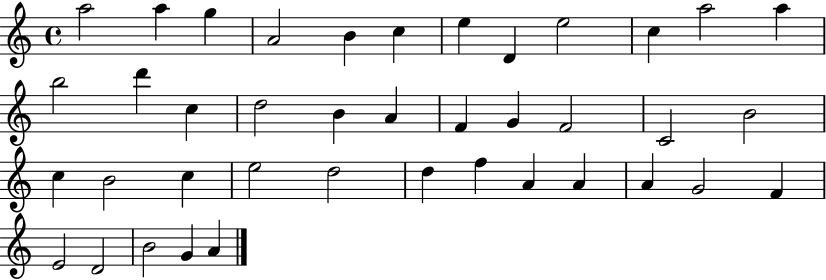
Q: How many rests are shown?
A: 0